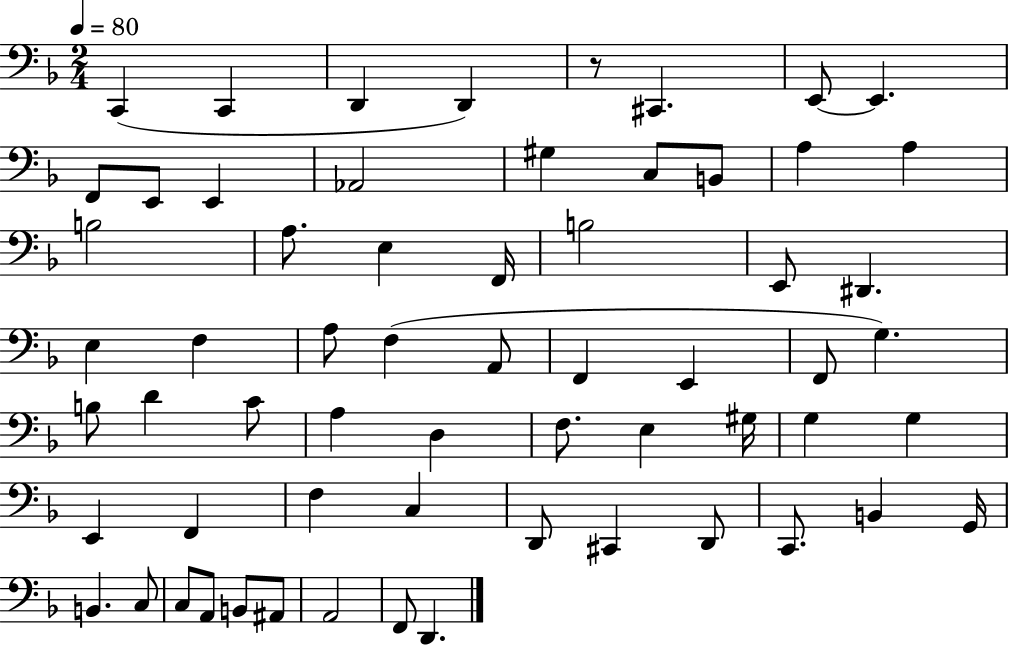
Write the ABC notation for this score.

X:1
T:
M:2/4
L:1/8
Q:1/4=80
K:F clef=bass
(C,,2 C,,2 | D,,2 D,,2) | z ^C,,3 | E,,- E,,3 |
F,, E,, E,,2 | _A,,4 | ^G,2 C, =B,, | A,2 A,2 |
=B,4 | A,3/2 E,2 F,,/2 | =B,4 | E,, ^D,,3 |
E,2 F,2 | A, (F,2 A,, | F,,2 E,,2 | F,, G,3) |
=B, D2 C | A,2 D,2 | F,3/2 E,2 ^G,/2 | G,2 G,2 |
E,,2 F,,2 | F,2 C,2 | D,, ^C,,2 D,, | C,,3/2 =B,,2 G,,/2 |
=B,,3 C, | C, A,, =B,, ^A,, | A,,4 | F,, D,,3 |]